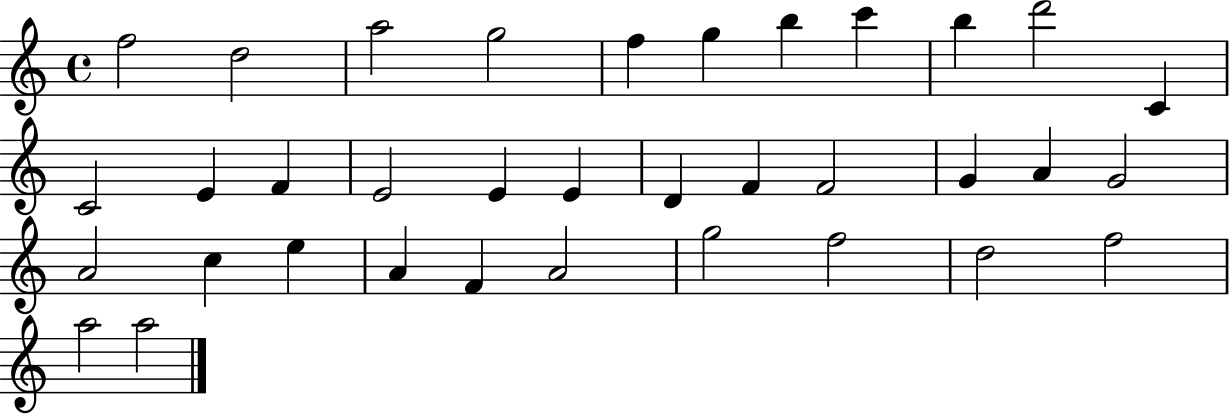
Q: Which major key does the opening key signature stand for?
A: C major